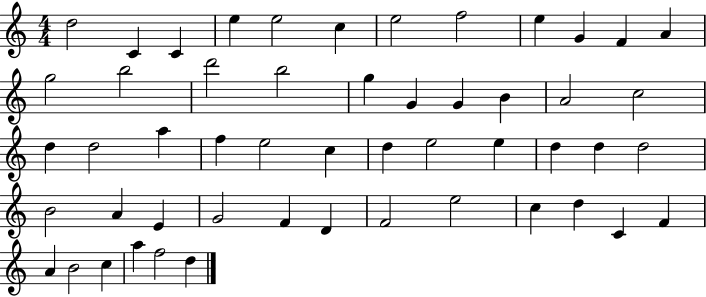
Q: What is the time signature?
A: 4/4